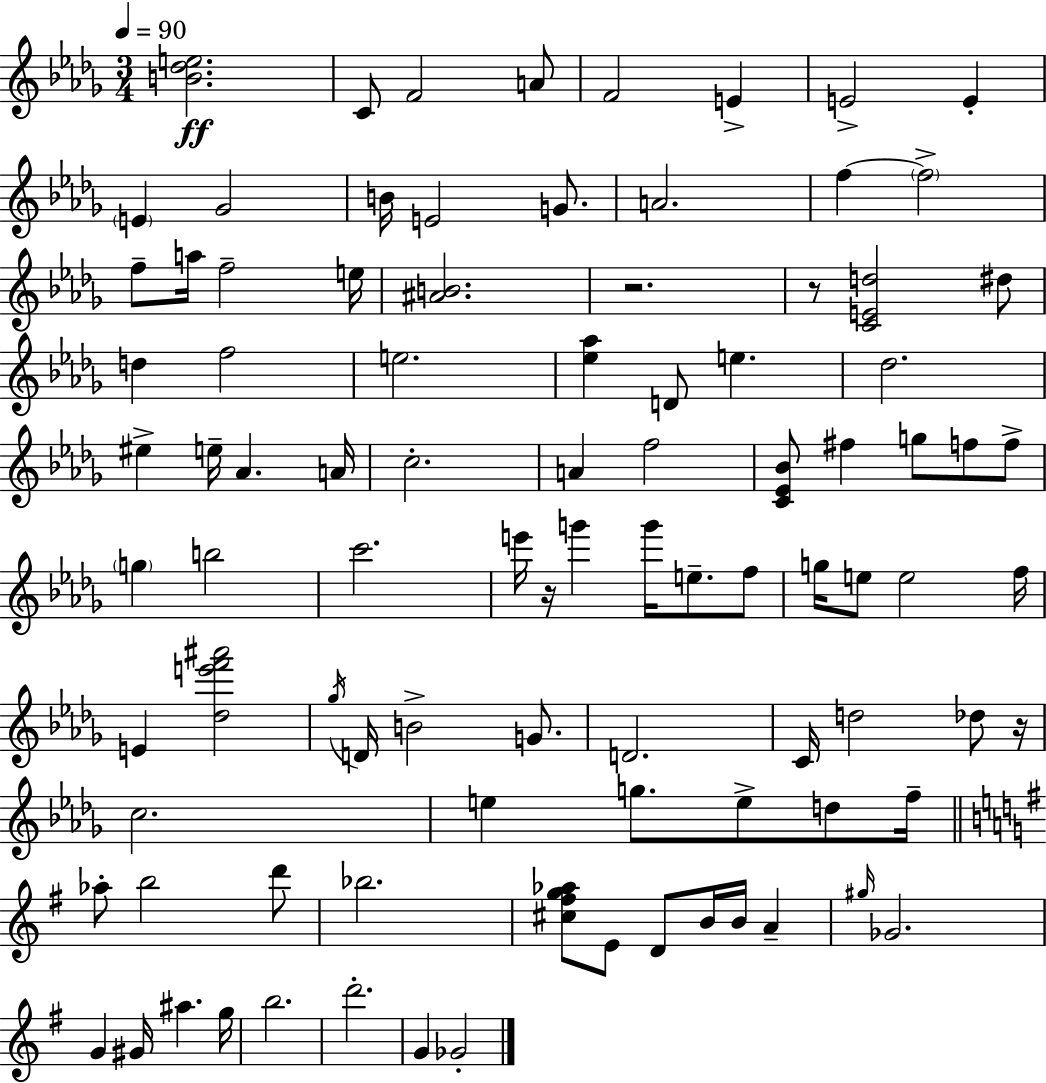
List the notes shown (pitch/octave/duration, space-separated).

[B4,Db5,E5]/h. C4/e F4/h A4/e F4/h E4/q E4/h E4/q E4/q Gb4/h B4/s E4/h G4/e. A4/h. F5/q F5/h F5/e A5/s F5/h E5/s [A#4,B4]/h. R/h. R/e [C4,E4,D5]/h D#5/e D5/q F5/h E5/h. [Eb5,Ab5]/q D4/e E5/q. Db5/h. E#5/q E5/s Ab4/q. A4/s C5/h. A4/q F5/h [C4,Eb4,Bb4]/e F#5/q G5/e F5/e F5/e G5/q B5/h C6/h. E6/s R/s G6/q G6/s E5/e. F5/e G5/s E5/e E5/h F5/s E4/q [Db5,E6,F6,A#6]/h {Gb5/s} D4/s B4/h G4/e. D4/h. C4/s D5/h Db5/e R/s C5/h. E5/q G5/e. E5/e D5/e F5/s Ab5/e B5/h D6/e Bb5/h. [C#5,F#5,G5,Ab5]/e E4/e D4/e B4/s B4/s A4/q {G#5/s} Gb4/h. G4/q G#4/s A#5/q. G5/s B5/h. D6/h. G4/q Gb4/h